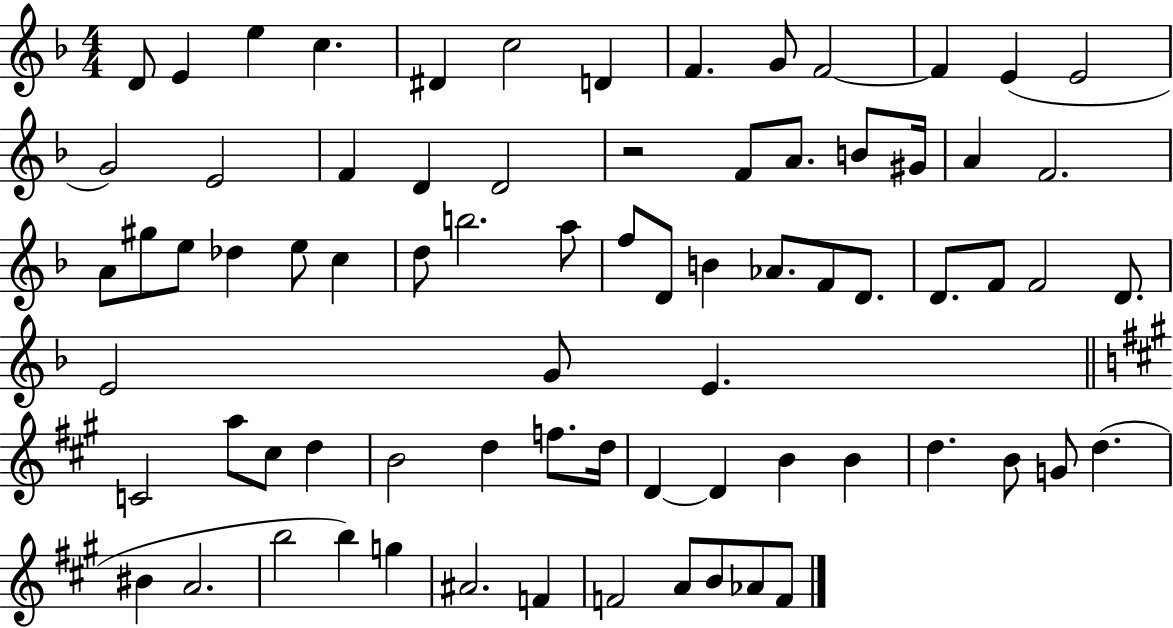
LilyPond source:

{
  \clef treble
  \numericTimeSignature
  \time 4/4
  \key f \major
  d'8 e'4 e''4 c''4. | dis'4 c''2 d'4 | f'4. g'8 f'2~ | f'4 e'4( e'2 | \break g'2) e'2 | f'4 d'4 d'2 | r2 f'8 a'8. b'8 gis'16 | a'4 f'2. | \break a'8 gis''8 e''8 des''4 e''8 c''4 | d''8 b''2. a''8 | f''8 d'8 b'4 aes'8. f'8 d'8. | d'8. f'8 f'2 d'8. | \break e'2 g'8 e'4. | \bar "||" \break \key a \major c'2 a''8 cis''8 d''4 | b'2 d''4 f''8. d''16 | d'4~ d'4 b'4 b'4 | d''4. b'8 g'8 d''4.( | \break bis'4 a'2. | b''2 b''4) g''4 | ais'2. f'4 | f'2 a'8 b'8 aes'8 f'8 | \break \bar "|."
}